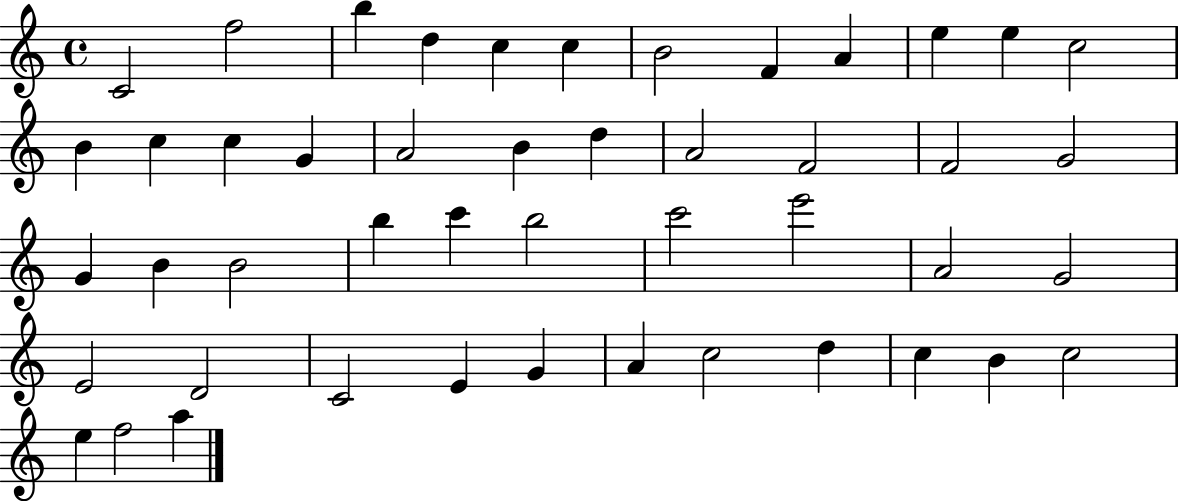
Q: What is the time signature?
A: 4/4